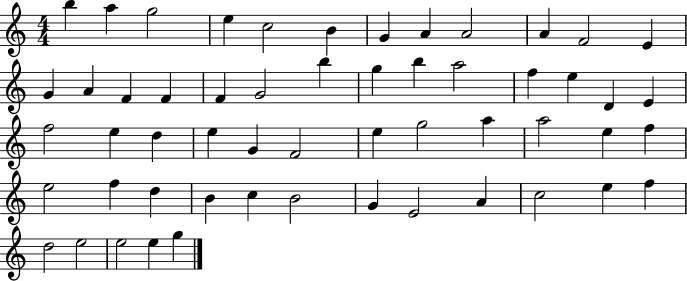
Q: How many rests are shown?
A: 0